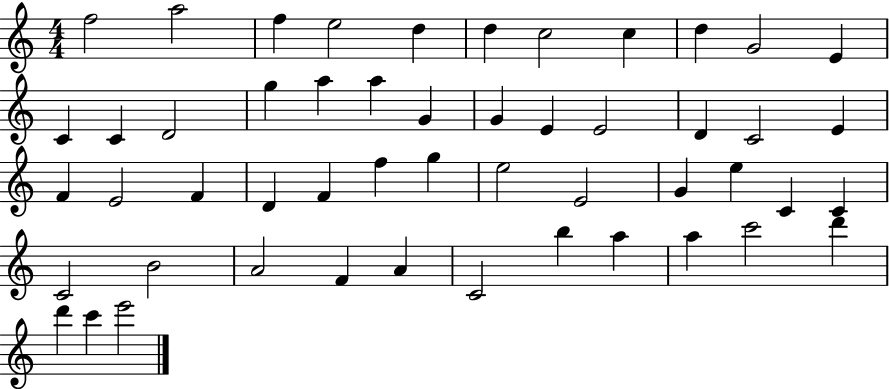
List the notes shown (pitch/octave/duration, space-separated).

F5/h A5/h F5/q E5/h D5/q D5/q C5/h C5/q D5/q G4/h E4/q C4/q C4/q D4/h G5/q A5/q A5/q G4/q G4/q E4/q E4/h D4/q C4/h E4/q F4/q E4/h F4/q D4/q F4/q F5/q G5/q E5/h E4/h G4/q E5/q C4/q C4/q C4/h B4/h A4/h F4/q A4/q C4/h B5/q A5/q A5/q C6/h D6/q D6/q C6/q E6/h